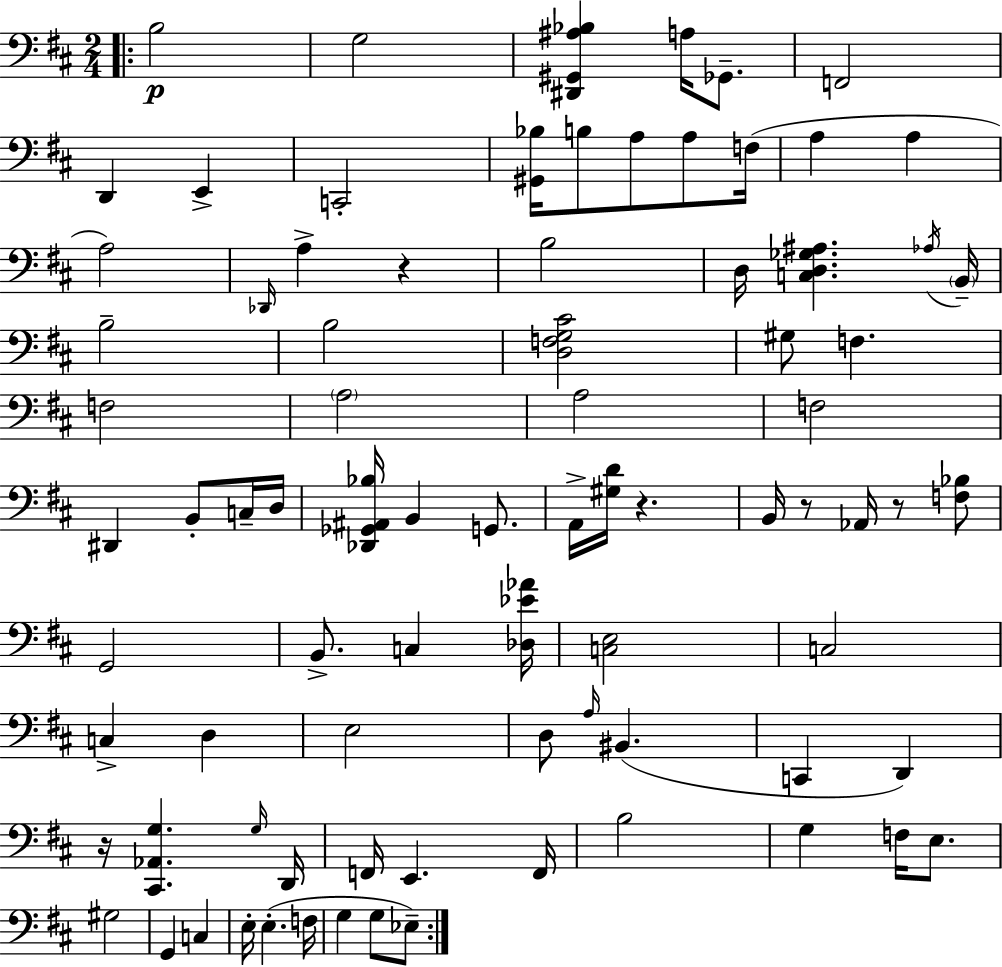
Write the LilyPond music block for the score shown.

{
  \clef bass
  \numericTimeSignature
  \time 2/4
  \key d \major
  \repeat volta 2 { \bar ".|:" b2\p | g2 | <dis, gis, ais bes>4 a16 ges,8.-- | f,2 | \break d,4 e,4-> | c,2-. | <gis, bes>16 b8 a8 a8 f16( | a4 a4 | \break a2) | \grace { des,16 } a4-> r4 | b2 | d16 <c d ges ais>4. \acciaccatura { aes16 } \parenthesize b,16-- | \break b2-- | b2 | <d f g cis'>2 | gis8 f4. | \break f2 | \parenthesize a2 | a2 | f2 | \break dis,4 b,8-. c16-- d16 | <des, ges, ais, bes>16 b,4 g,8. | a,16-> <gis d'>16 r4. | b,16 r8 aes,16 r8 <f bes>8 | \break g,2 | b,8.-> c4 <des ees' aes'>16 | <c e>2 | c2 | \break c4-> d4 | e2 | d8 \grace { a16 }( bis,4. | c,4 d,4) | \break r16 <cis, aes, g>4. \grace { g16 } d,16 | f,16 e,4. f,16 | b2 | g4 f16 e8. | \break gis2 | g,4 c4 | e16-. e4.-.( f16 | g4 g8 ees8--) | \break }
}